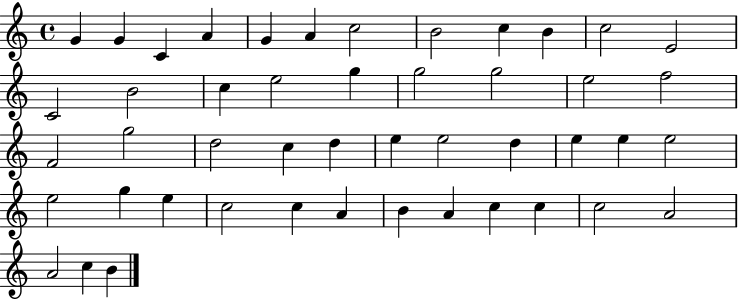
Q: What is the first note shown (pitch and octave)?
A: G4